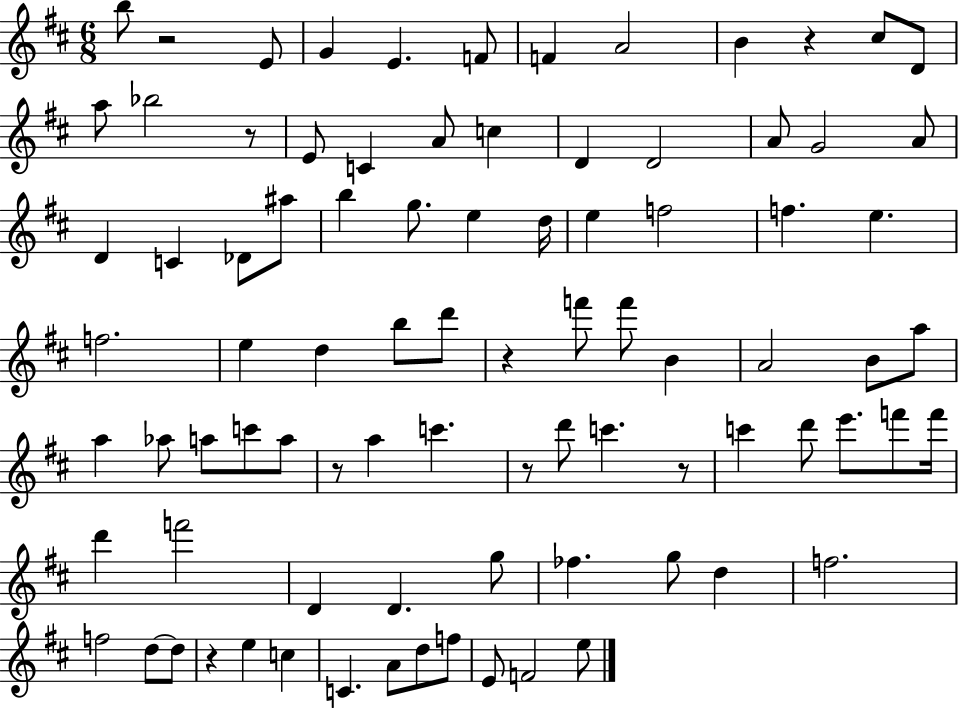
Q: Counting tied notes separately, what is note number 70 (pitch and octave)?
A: D5